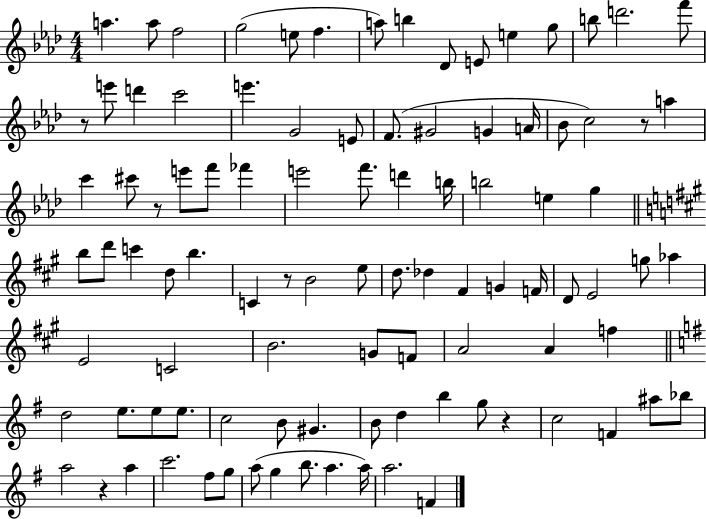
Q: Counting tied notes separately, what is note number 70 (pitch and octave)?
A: C5